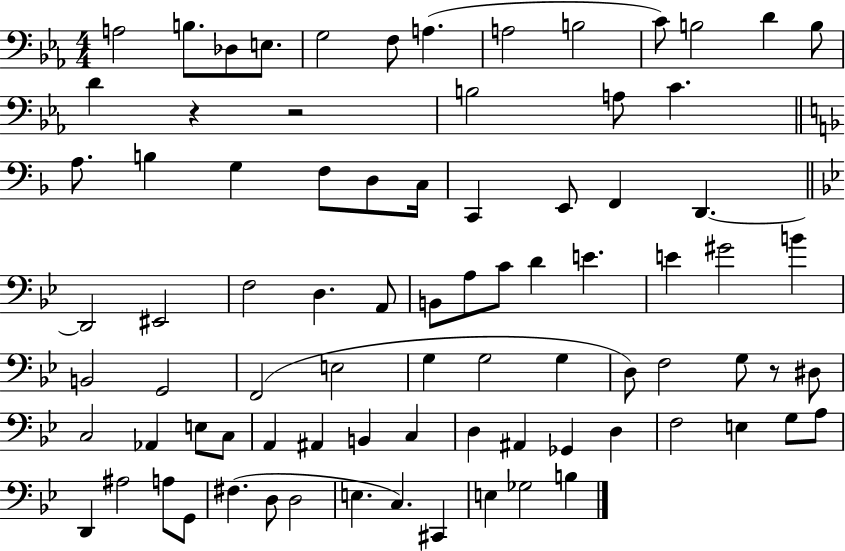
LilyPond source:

{
  \clef bass
  \numericTimeSignature
  \time 4/4
  \key ees \major
  a2 b8. des8 e8. | g2 f8 a4.( | a2 b2 | c'8) b2 d'4 b8 | \break d'4 r4 r2 | b2 a8 c'4. | \bar "||" \break \key d \minor a8. b4 g4 f8 d8 c16 | c,4 e,8 f,4 d,4.~ | \bar "||" \break \key bes \major d,2 eis,2 | f2 d4. a,8 | b,8 a8 c'8 d'4 e'4. | e'4 gis'2 b'4 | \break b,2 g,2 | f,2( e2 | g4 g2 g4 | d8) f2 g8 r8 dis8 | \break c2 aes,4 e8 c8 | a,4 ais,4 b,4 c4 | d4 ais,4 ges,4 d4 | f2 e4 g8 a8 | \break d,4 ais2 a8 g,8 | fis4.( d8 d2 | e4. c4.) cis,4 | e4 ges2 b4 | \break \bar "|."
}